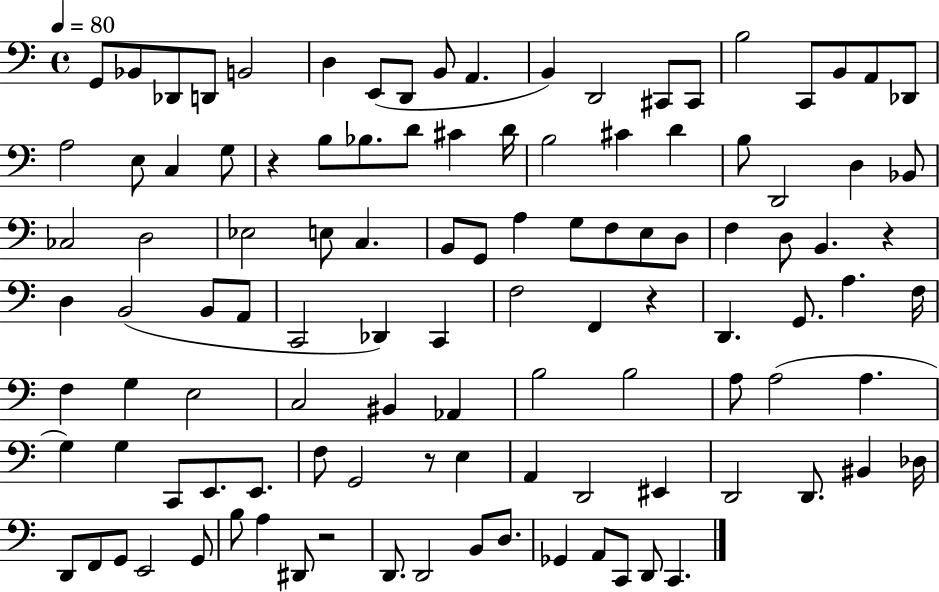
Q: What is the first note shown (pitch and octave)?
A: G2